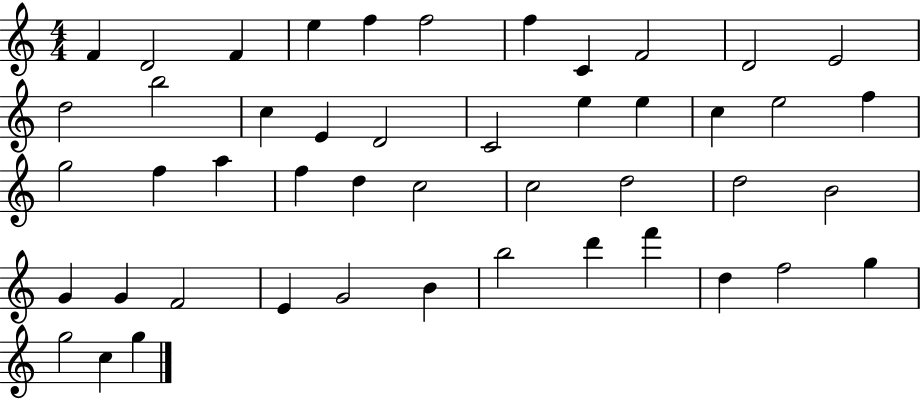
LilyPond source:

{
  \clef treble
  \numericTimeSignature
  \time 4/4
  \key c \major
  f'4 d'2 f'4 | e''4 f''4 f''2 | f''4 c'4 f'2 | d'2 e'2 | \break d''2 b''2 | c''4 e'4 d'2 | c'2 e''4 e''4 | c''4 e''2 f''4 | \break g''2 f''4 a''4 | f''4 d''4 c''2 | c''2 d''2 | d''2 b'2 | \break g'4 g'4 f'2 | e'4 g'2 b'4 | b''2 d'''4 f'''4 | d''4 f''2 g''4 | \break g''2 c''4 g''4 | \bar "|."
}